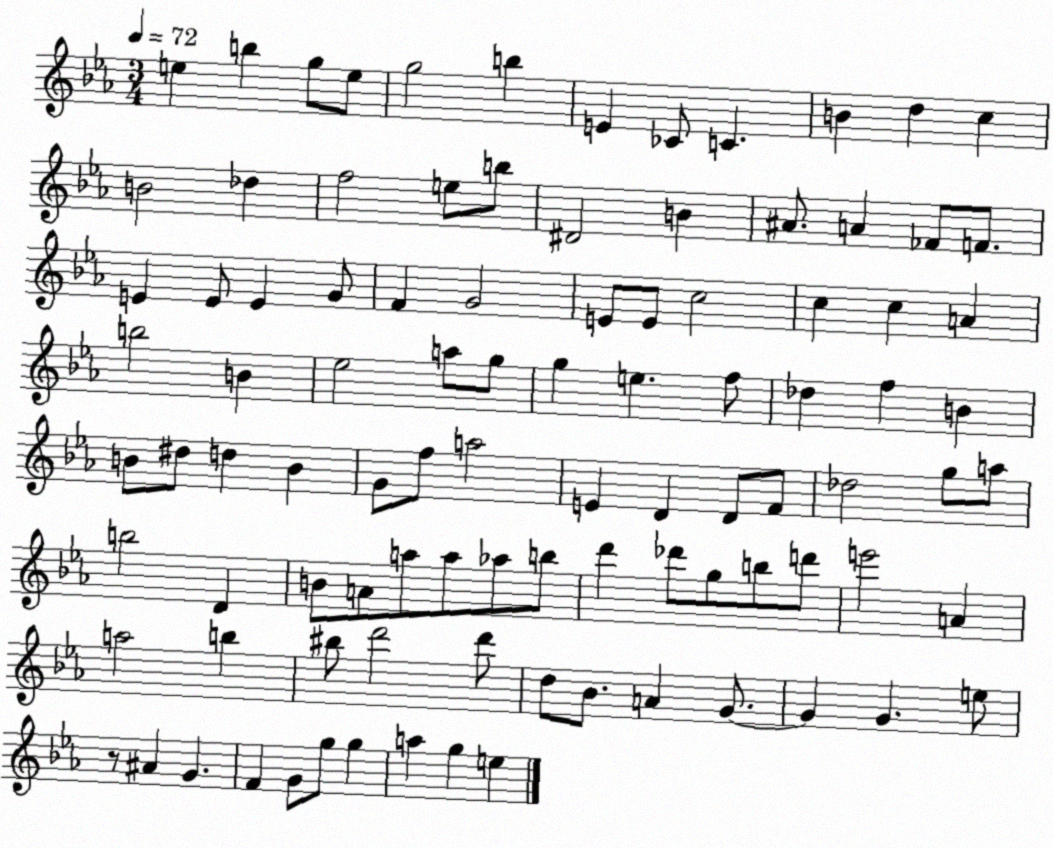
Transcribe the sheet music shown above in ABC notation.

X:1
T:
M:3/4
L:1/8
Q:1/4=72
K:Eb
=e2 =b2 g =e | g4 =b2 | =E2 _C =C3 | =B2 d2 c2 |
=B4 _d2 | f4 =e =b | ^D4 =B2 | ^A3/2 =A2 _F =F3/2 |
=E2 =E =E2 G | F2 G4 | =E =E c4 | c2 c2 =A2 |
=b4 =B2 | e4 =a g | g2 =e3 f | _d2 f2 =B2 |
=B ^d =d2 =B2 | G f =a4 | =E2 D2 D F | _d4 g =a |
=b4 D2 | =B =A =a =a _a =b | d'2 _d' g =b =d' | =e'4 =A2 |
=a4 =b2 | ^b d'4 d' | d B3/2 =A2 G3/2- | G2 G3 =e |
z ^A2 G3 | F2 G g g2 | =a2 g2 =e2 |]